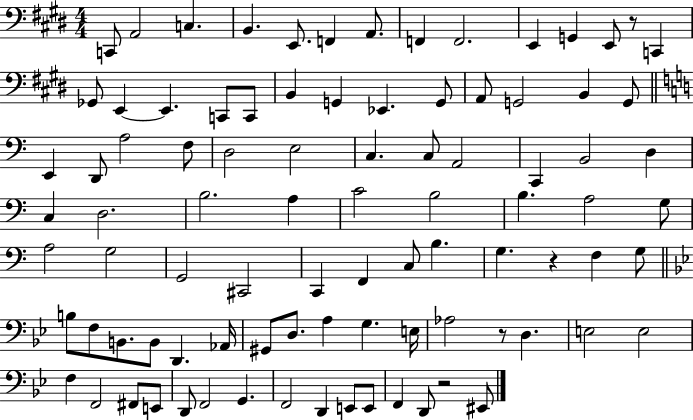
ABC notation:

X:1
T:
M:4/4
L:1/8
K:E clef=bass
=C,, A,,4 =C,3 | B,,3 E,,3/2 =F,,2 A,,3/2 | =F,,2 =F,,6 | E,,2 =G,,2 E,, z =C,,2 |
_G,, E,,2- E,,3 =C,, =C,, | B,,2 =G,,2 _E,,3 =G,, | A,, =G,,4 B,,2 =G,, ||
K:Am clef=bass
E,,2 D,, A,4 F, | D,4 E,4 | C,3 C, A,,4 | C,,2 B,,4 D,2 |
C,2 D,6 | B,6 A,2 | C4 B,4 | B,3 A,4 G, |
A,4 G,4 | G,,4 ^C,,4 | C,,2 F,,2 C, B,3 | G,3 z2 F,2 G, ||
K:Gm clef=bass
=B, F, =B,,3/2 =B,, D,,3 _A,,/2 | ^G,, D,3/2 A,2 =G,3 =E,/2 | _A,4 z D,3 | =E,4 =E,4 |
F,2 F,,4 ^F,, =E,, | D,, F,,4 G,,3 | F,,4 D,,2 =E,, =E,, | F,,2 D,, z4 ^E,, |]